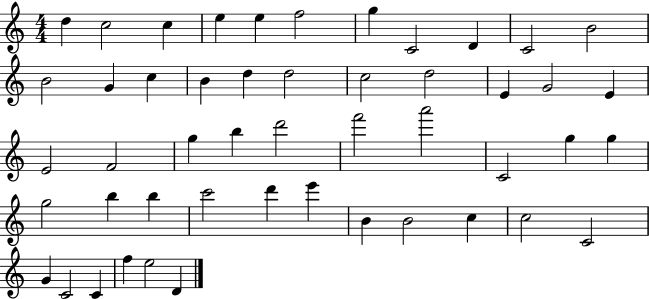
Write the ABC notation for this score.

X:1
T:
M:4/4
L:1/8
K:C
d2 c4 c2 | e2 e2 f4 | g2 C4 D2 | C4 B4 |
B4 G2 c2 | B2 d2 d4 | c4 d4 | E2 G4 E2 |
E4 F4 | g2 b2 d'4 | f'4 a'4 | C4 g2 g2 |
g4 b2 b2 | c'4 d'2 e'2 | B2 B4 c2 | c4 C4 |
G2 C4 C2 | f2 e4 D2 |]